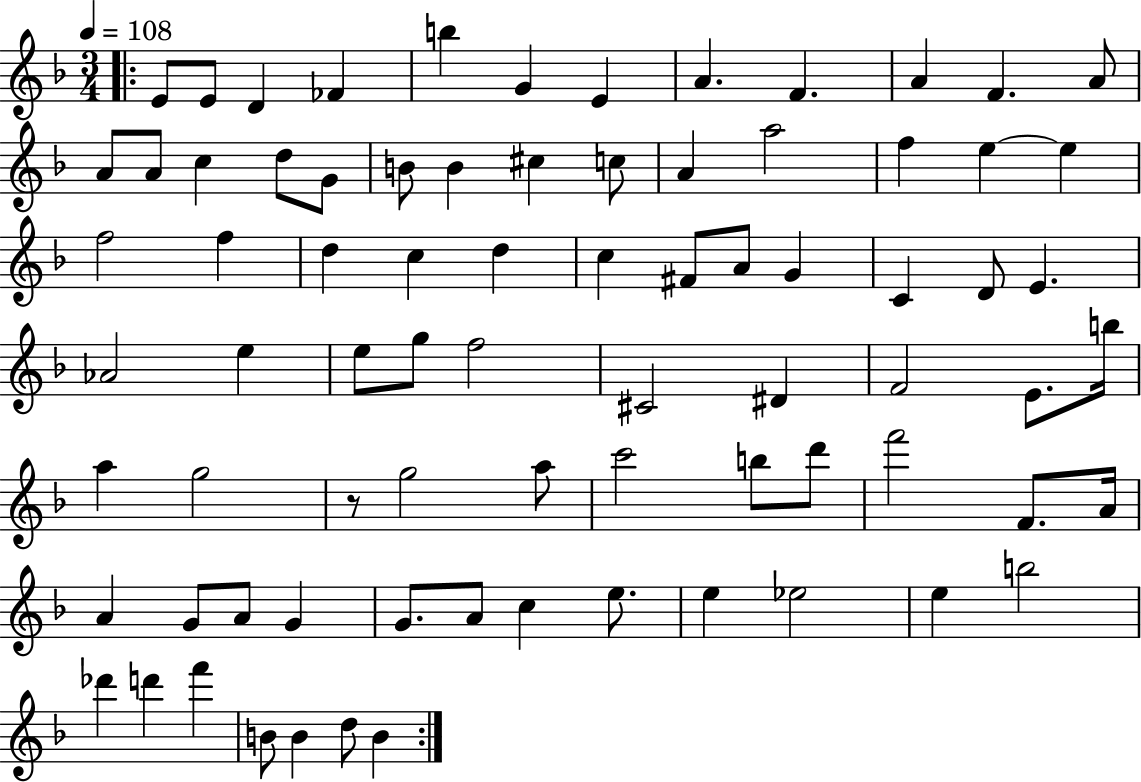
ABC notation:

X:1
T:
M:3/4
L:1/8
Q:1/4=108
K:F
|: E E D2 _F2 | =b2 G2 E2 | A3 F3 | A2 F3 A |
A A c2 d G | =B =B2 ^c2 =c | A2 a4 | f2 e2- e2 |
f4 f2 | d2 c2 d2 | c2 ^F A G2 | C2 D E3 |
_A4 e2 | e g f4 | ^C4 ^D2 | F4 E3/2 =b/2 |
a2 g4 | z g4 a | c'4 =b d' | f'4 F3/2 A/2 |
A2 G A G2 | G3/2 A c2 e3/2 | e2 _e4 | e2 =b4 |
_d'2 =d'2 f'2 | =B =B2 d =B2 :|